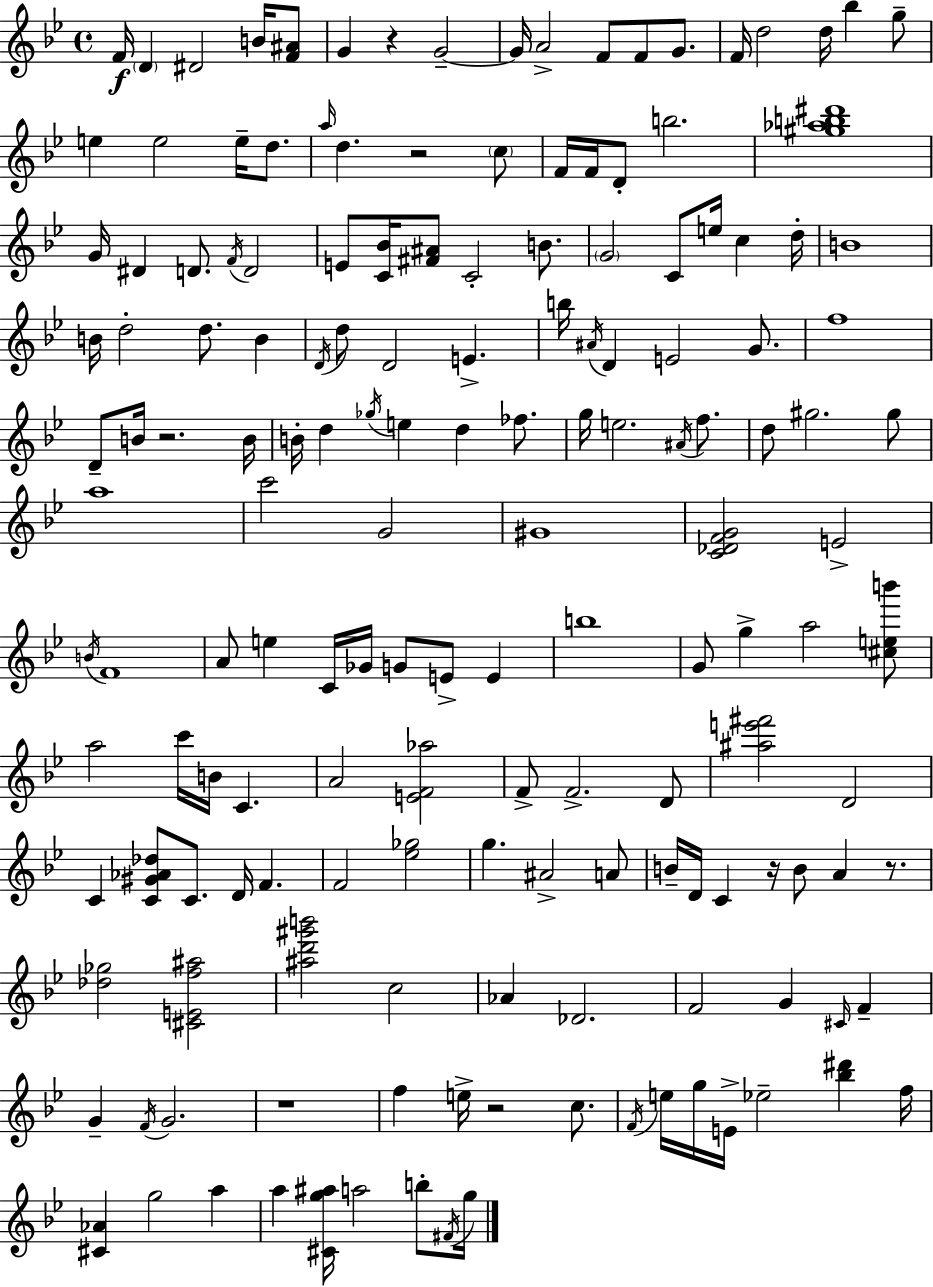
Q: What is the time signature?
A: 4/4